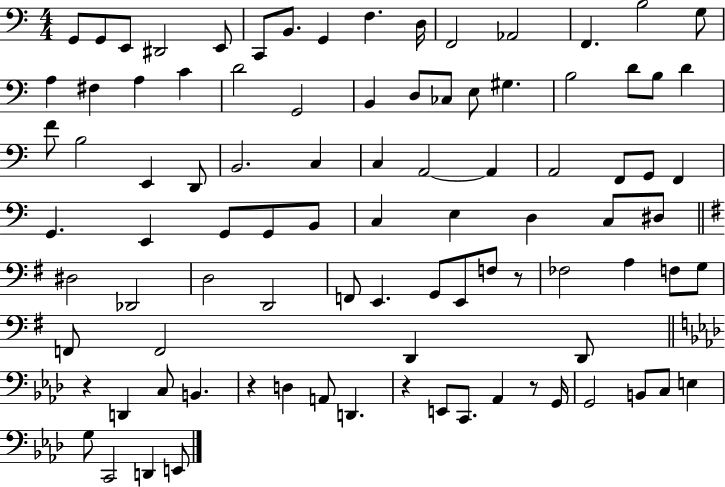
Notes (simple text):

G2/e G2/e E2/e D#2/h E2/e C2/e B2/e. G2/q F3/q. D3/s F2/h Ab2/h F2/q. B3/h G3/e A3/q F#3/q A3/q C4/q D4/h G2/h B2/q D3/e Cb3/e E3/e G#3/q. B3/h D4/e B3/e D4/q F4/e B3/h E2/q D2/e B2/h. C3/q C3/q A2/h A2/q A2/h F2/e G2/e F2/q G2/q. E2/q G2/e G2/e B2/e C3/q E3/q D3/q C3/e D#3/e D#3/h Db2/h D3/h D2/h F2/e E2/q. G2/e E2/e F3/e R/e Fb3/h A3/q F3/e G3/e F2/e F2/h D2/q D2/e R/q D2/q C3/e B2/q. R/q D3/q A2/e D2/q. R/q E2/e C2/e. Ab2/q R/e G2/s G2/h B2/e C3/e E3/q G3/e C2/h D2/q E2/e